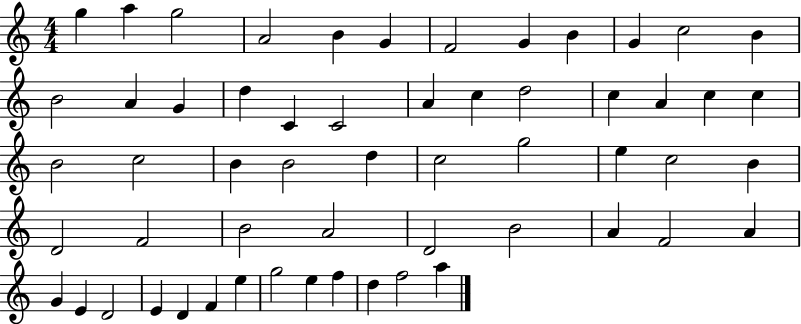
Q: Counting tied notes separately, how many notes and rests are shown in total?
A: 57